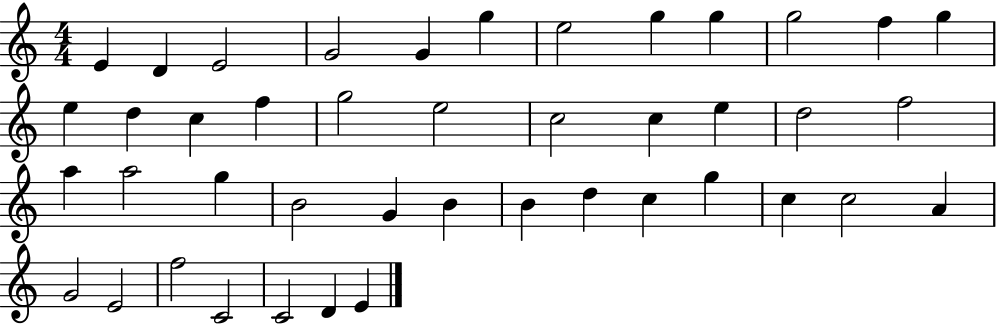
X:1
T:
M:4/4
L:1/8
K:C
E2 D2 E4 | G4 G2 g2 | e4 g2 g2 | g4 f2 g2 |
e2 d2 c2 f2 | g4 e4 | c4 c2 e2 | d4 f4 |
a2 a4 g2 | B4 G2 B2 | B2 d2 c2 g2 | c2 c4 A2 |
G4 E4 | f4 C4 | C4 D2 E2 |]